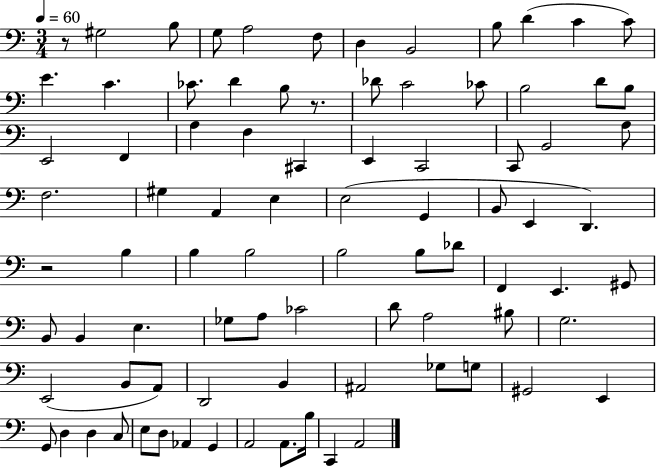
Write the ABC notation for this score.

X:1
T:
M:3/4
L:1/8
Q:1/4=60
K:C clef=bass
z ^G,4 B, | G, A,4 F, | D,2 B,,4 | B, (D2 C2 C) |
E3 C3 | _C3/2 D2 B, z3/2 | _D C4 _C | B,4 D B, |
E,,4 F,,2 | A,2 F,2 ^C,,2 | E,,2 C,,4 | C,, B,,4 A, |
F,6 | ^G,2 A,,2 E,2 | (E,4 G,,2 | B,, E,,2 D,,3) |
z4 B,2 | B,2 B,4 | B,4 B, _D | F,,2 E,,3 ^G,, |
B,, B,,2 E,3 | _G, A, _C4 | D A,4 ^B, | G,6 |
(E,,4 B,, A,,) | D,,4 B,,2 | ^A,,4 _G, =G, | ^G,,4 E,,2 |
G,, D,2 D,2 C, | E, D, _A,,2 G,,2 | A,,4 A,,3/2 B,/2 | C,,2 A,,4 |]